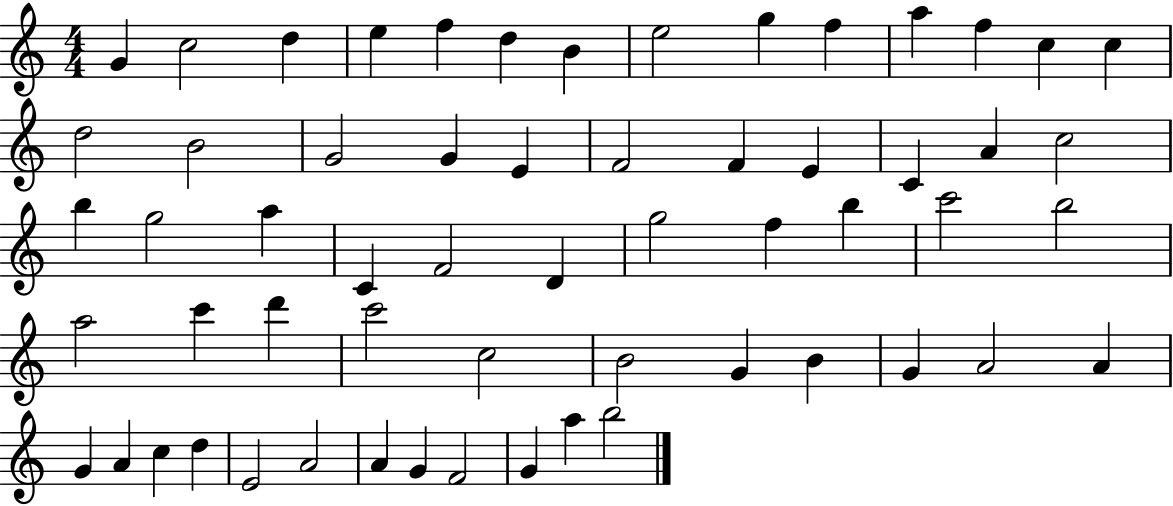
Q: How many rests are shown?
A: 0